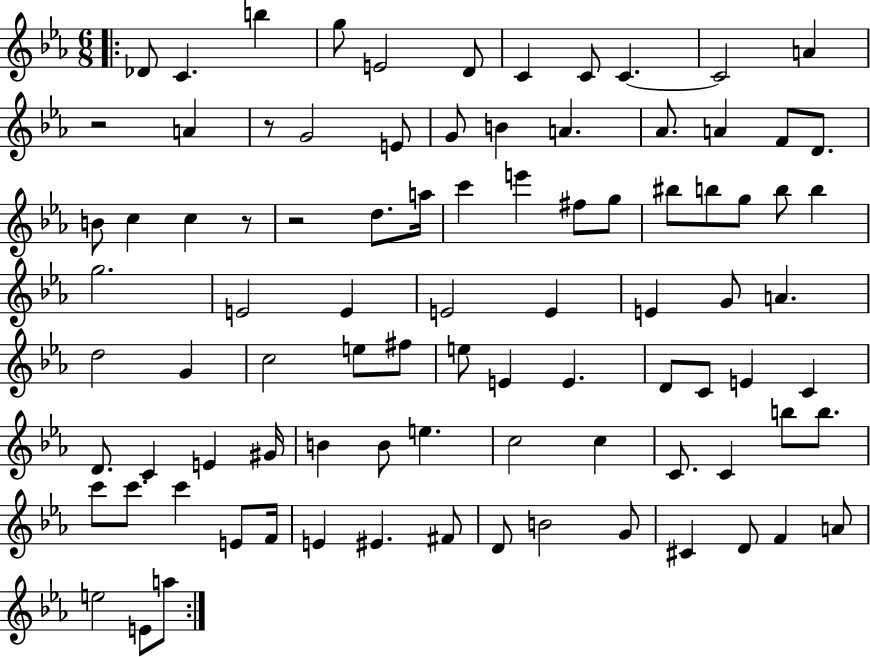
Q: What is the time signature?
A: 6/8